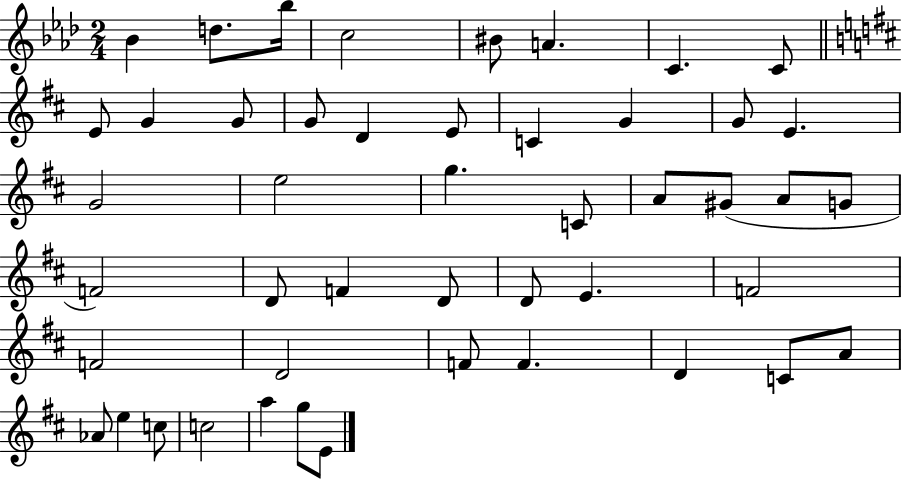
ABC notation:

X:1
T:
M:2/4
L:1/8
K:Ab
B2 =d3/2 b/2 | c4 | ^B =A3 | C3 C ||
K:D
E G2 G | G D2 E | =C2 G2 | G E3 |
G4 | e4 | g3 =C | A (^G A =G |
=F4) | D =F2 D | D E3 | =F4 |
=F4 | D4 | =F =F3 | D2 =C A |
_A e2 =c | =c4 | a2 g E |]